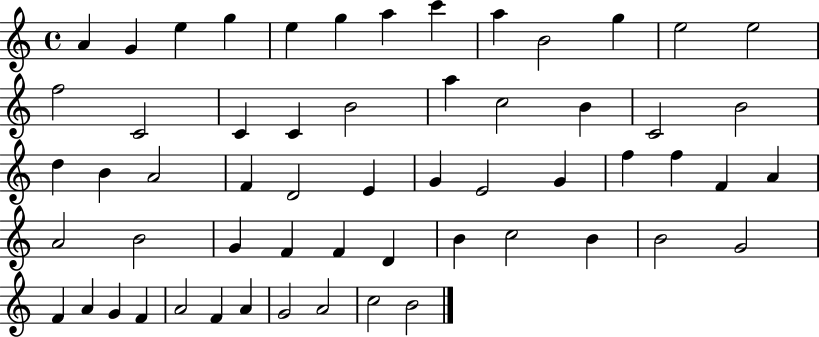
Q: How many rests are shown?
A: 0